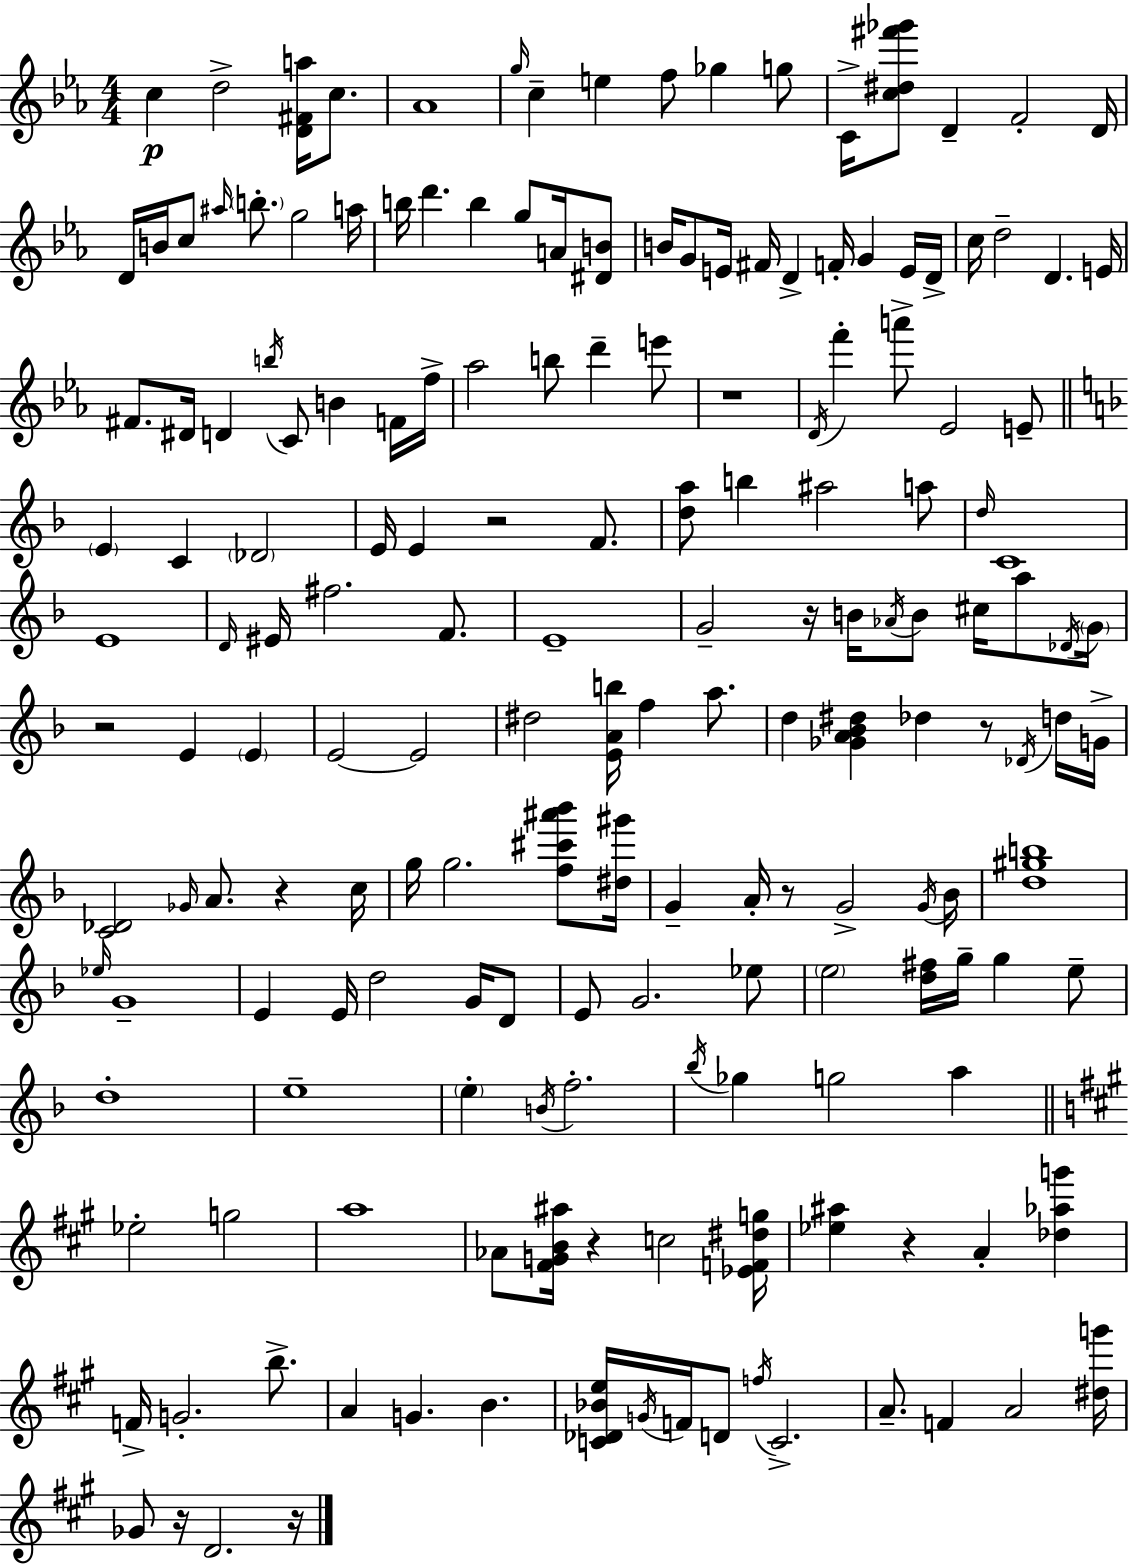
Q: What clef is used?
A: treble